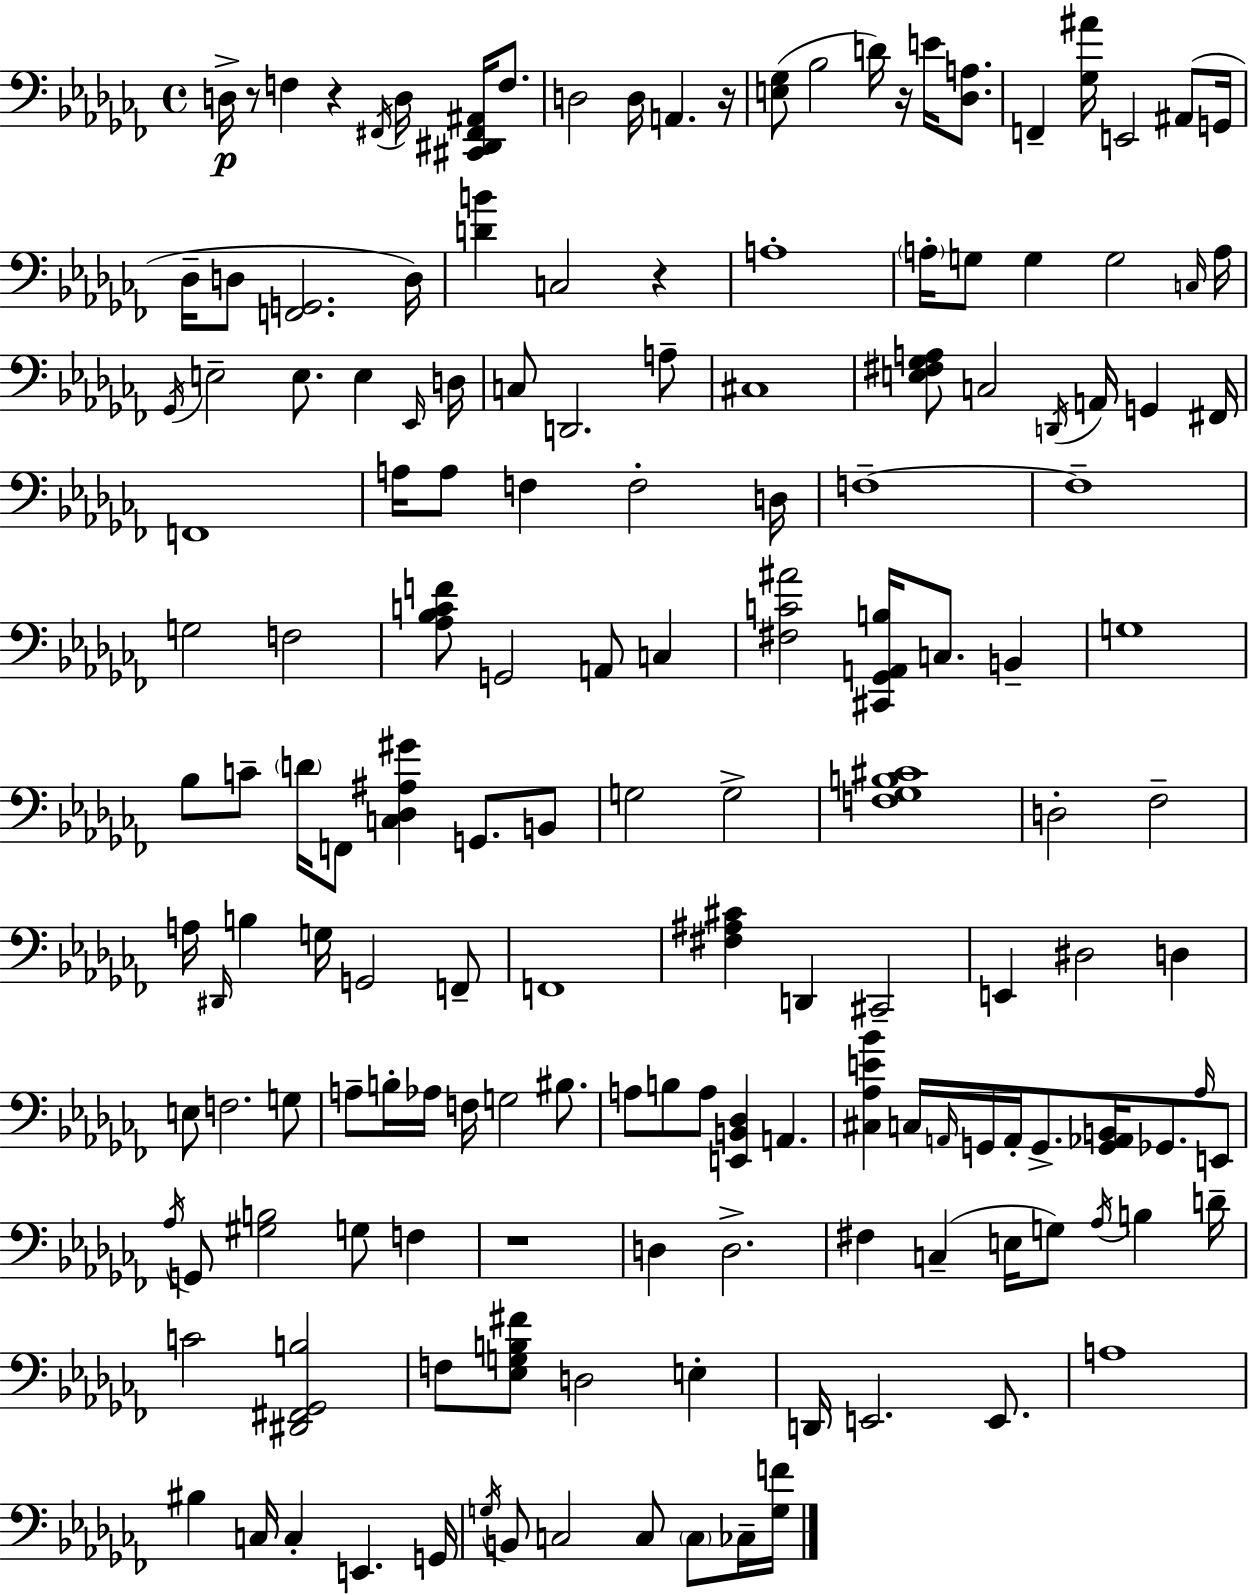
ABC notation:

X:1
T:
M:C
L:1/8
K:Abm clef=bass
!p!!accent!=D,/2 z =F,2 z2 {/^F,,/2} =D,/2 [^C,,^D,,^F,,^A,,]/2 =F,3/2 | =D,4 =D,/2 =A,,3 z/2 | ([=E,G,] B,4 =D/2) z/2 =E/2 [_D,=A,]3/2 | !tenuto!=F,,2 [G,^A]/2 =E,,4 (^A,, =G,,/2 |
!tenuto!D,/2 =D, [=F,,=G,,]6 =D,/2) | [=D=B]2 =C,4 z2 | .=A,8 | .=A,/2 =G, =G,2 =G,4 {=C,/2} =A,/2 |
{/G,,/2} !tenuto!=E,4 =E,3/2 =E,2 {_E,,/2} =D,/2 | =C, =D,,6 !tenuto!=A, | ^C,8 | [=E,^F,G,=A,] =C,4 {/=D,,/2} =A,,/2 =G,,2 ^F,,/2 |
=F,,8 | =A,/2 =A, =F,2 .=F,4 =D,/2 | !tenuto!=F,8- | !tenuto!=F,8 |
=G,4 =F,4 | [A,B,=C=F] =G,,4 =A,, =C,2 | [^F,=C^A]4 [^C,,G,,=A,,=B,]/2 =C,3/2 !tenuto!=B,,2 | =G,8 |
B, !tenuto!=C =D/2 =F,, [=C,_D,^A,^G]2 =G,,3/2 =B,, | =G,4 !accent!=G,4 | [=F,G,=B,^C]8 | .=D,4 !tenuto!F,4 |
=A,/2 {^D,,/2} =B,2 =G,/2 =G,,4 !tenuto!=F,, | =F,,8 | [^F,^A,^C]2 =D,,2 !tenuto!^C,,4 | =E,,2 ^D,4 =D,2 |
=E, =F,6 =G, | !tenuto!=A, .=B,/2 _A,/2 =F,/2 =G,4 ^B,3/2 | =A, =B, =A, [=E,,=B,,D,]2 =A,,3 | [^C,A,=EB]2 =C,/2 {=A,,/2} =G,,/2 .=A,,/2 !accent!=G,,3/2 [=G,,_A,,=B,,]/2 _G,,3/2 {_A,/2} =E,, |
{/A,/2} =G,, [^G,=B,]4 =G, =F,2 | z8 | =D,2 !accent!=D,6 | ^F,2 (!tenuto!=C,2 =E,/2 =G,) {/A,/2} =B,2 !tenuto!=D/2 |
=C4 [^D,,^F,,G,,=B,]4 | =F, [E,=G,=B,^F] =D,4 .=E,2 | =D,,/2 =E,,6 =E,,3/2 | =A,8 |
^B,2 =C,/2 .=C,2 =E,,3 =G,,/2 | {/=G,/2} =B,, =C,4 =C, =C, !tenuto!_C,/2 [=G,=F]/2 |]